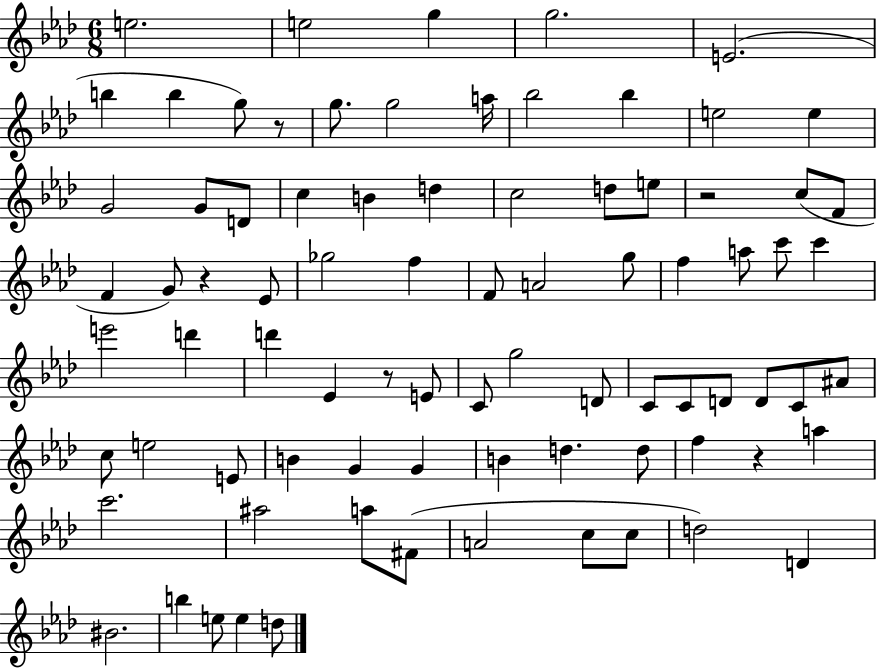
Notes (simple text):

E5/h. E5/h G5/q G5/h. E4/h. B5/q B5/q G5/e R/e G5/e. G5/h A5/s Bb5/h Bb5/q E5/h E5/q G4/h G4/e D4/e C5/q B4/q D5/q C5/h D5/e E5/e R/h C5/e F4/e F4/q G4/e R/q Eb4/e Gb5/h F5/q F4/e A4/h G5/e F5/q A5/e C6/e C6/q E6/h D6/q D6/q Eb4/q R/e E4/e C4/e G5/h D4/e C4/e C4/e D4/e D4/e C4/e A#4/e C5/e E5/h E4/e B4/q G4/q G4/q B4/q D5/q. D5/e F5/q R/q A5/q C6/h. A#5/h A5/e F#4/e A4/h C5/e C5/e D5/h D4/q B#4/h. B5/q E5/e E5/q D5/e